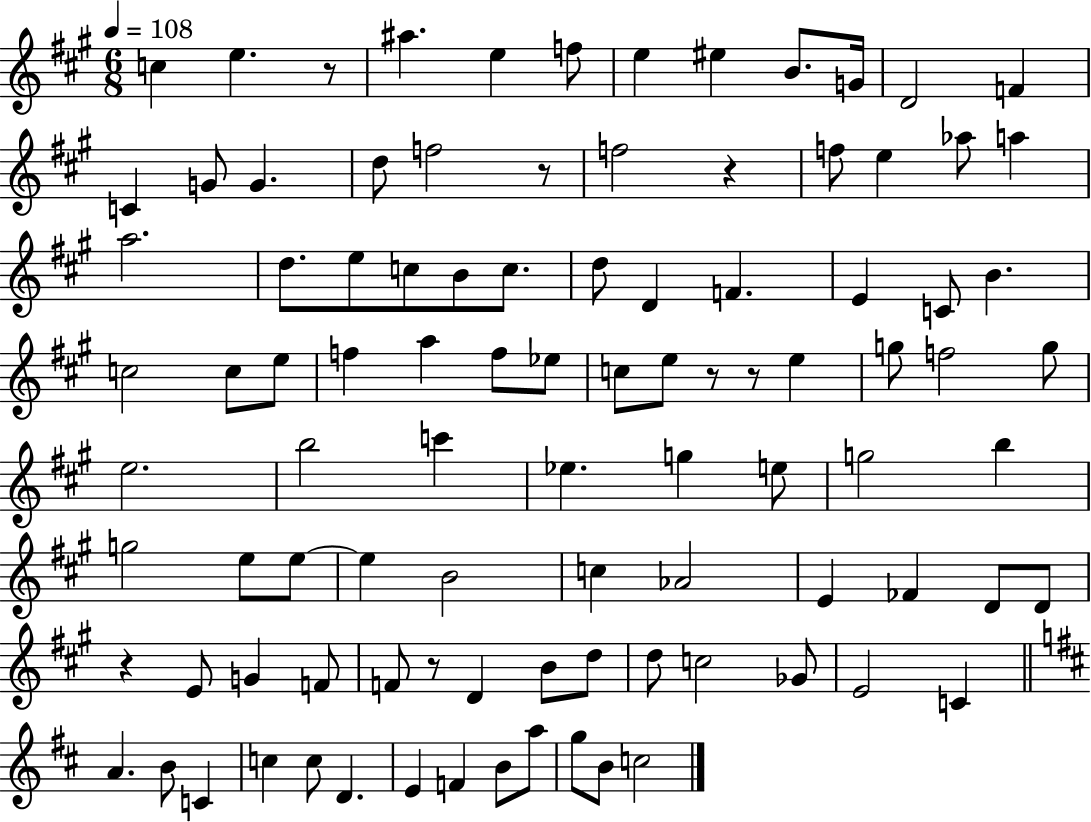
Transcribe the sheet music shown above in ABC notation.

X:1
T:
M:6/8
L:1/8
Q:1/4=108
K:A
=c2 e3 z | ^a3 e2 =f | e2 ^e2 B3/2 =G/2 | D4 =F2 |
=C2 =G =G3 | d =f4 z | =f4 z2 | =f e2 _a =a2 |
a6 | d3/2 e =c B =c3/2 | d D2 =F3 | E2 =C B3 |
=c4 =c e | =f2 a2 =f _e | =c e z z e2 | =g =f4 =g |
e6 | b4 =c'2 | _e3 =g2 =e | =g4 b2 |
=g4 e e- | e2 B4 | =c2 _A4 | E2 _F2 D D |
z2 E =G2 =F | =F z D2 B d | d =c4 _G | E4 =C2 ||
K:Bm
A3 B =C2 | =c2 =c D3 | E2 =F2 B a | g B =c4 |]